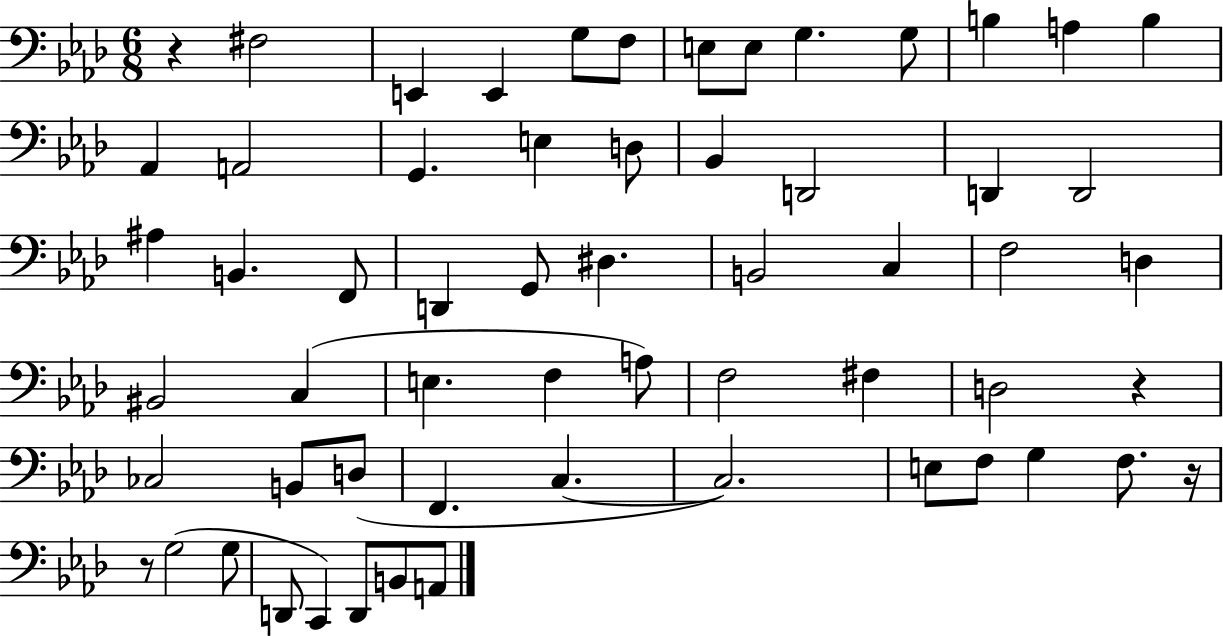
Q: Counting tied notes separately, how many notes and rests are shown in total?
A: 60